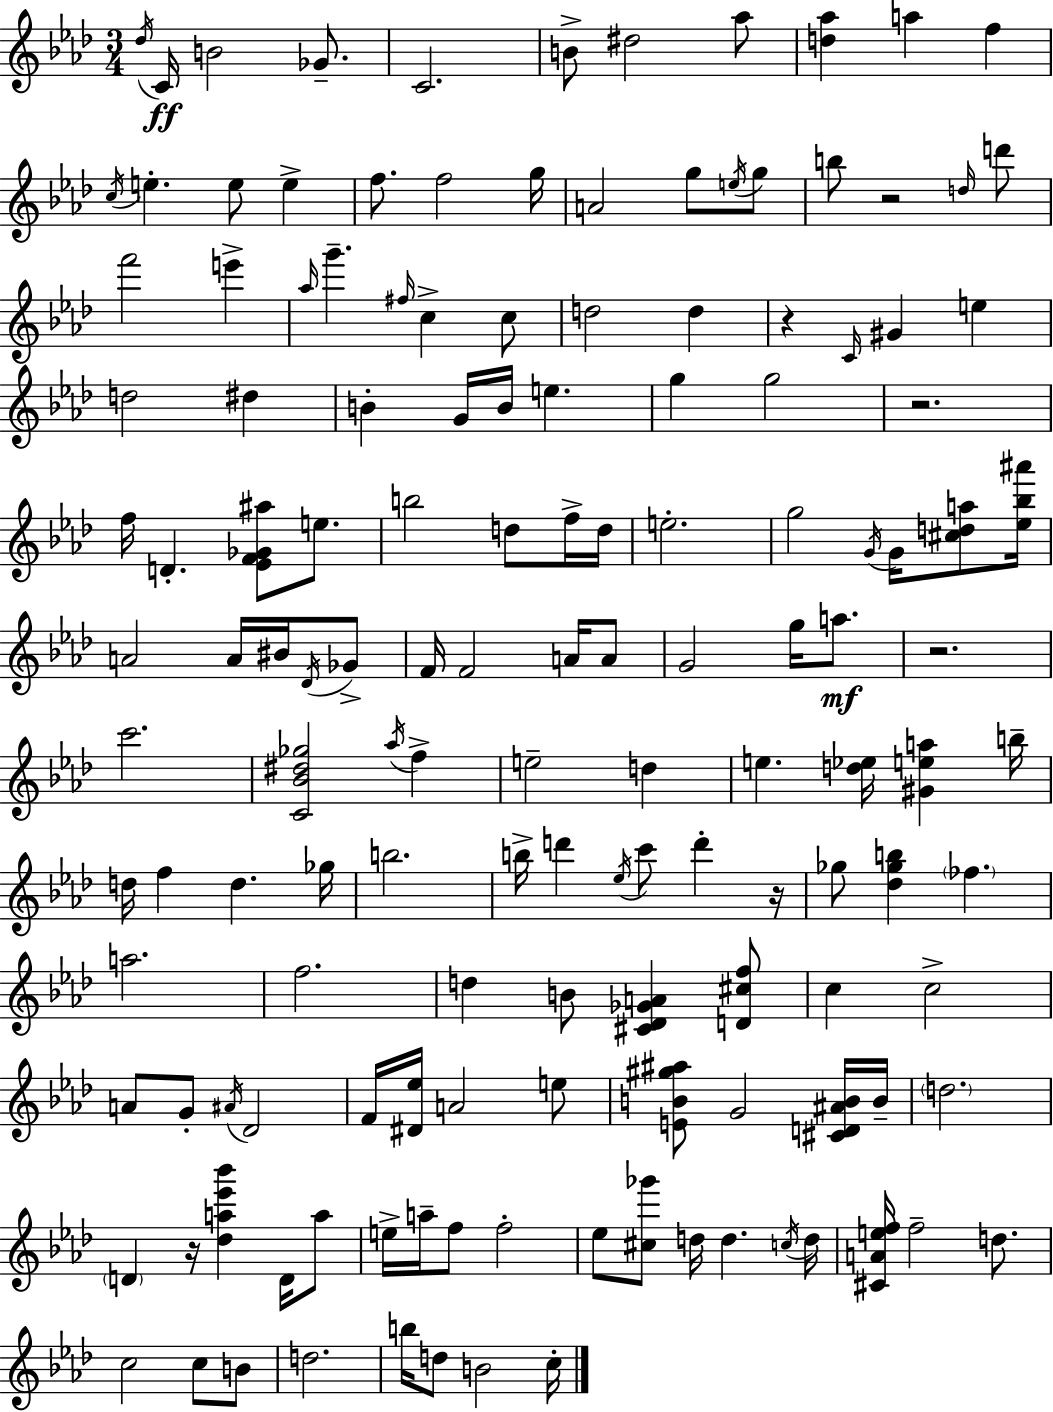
{
  \clef treble
  \numericTimeSignature
  \time 3/4
  \key aes \major
  \acciaccatura { des''16 }\ff c'16 b'2 ges'8.-- | c'2. | b'8-> dis''2 aes''8 | <d'' aes''>4 a''4 f''4 | \break \acciaccatura { c''16 } e''4.-. e''8 e''4-> | f''8. f''2 g''16 | a'2 g''8 \acciaccatura { e''16 } g''8 | b''8 r2 \grace { d''16 } d'''8 | \break f'''2 e'''4-> | \grace { aes''16 } g'''4.-- \grace { fis''16 } c''4-> c''8 | d''2 d''4 | r4 \grace { c'16 } gis'4 e''4 | \break d''2 dis''4 | b'4-. g'16 b'16 e''4. | g''4 g''2 | r2. | \break f''16 d'4.-. <ees' f' ges' ais''>8 e''8. | b''2 d''8 f''16-> d''16 | e''2.-. | g''2 \acciaccatura { g'16 } g'16 <cis'' d'' a''>8 <ees'' bes'' ais'''>16 | \break a'2 a'16 bis'16 \acciaccatura { des'16 } ges'8-> | f'16 f'2 a'16 a'8 | g'2 g''16 a''8.\mf | r2. | \break c'''2. | <c' bes' dis'' ges''>2 \acciaccatura { aes''16 } f''4-> | e''2-- d''4 | e''4. <d'' ees''>16 <gis' e'' a''>4 b''16-- | \break d''16 f''4 d''4. ges''16 | b''2. | b''16-> d'''4 \acciaccatura { ees''16 } c'''8 d'''4-. r16 | ges''8 <des'' ges'' b''>4 \parenthesize fes''4. | \break a''2. | f''2. | d''4 b'8 <cis' des' ges' a'>4 <d' cis'' f''>8 | c''4 c''2-> | \break a'8 g'8-. \acciaccatura { ais'16 } des'2 | f'16 <dis' ees''>16 a'2 e''8 | <e' b' gis'' ais''>8 g'2 <cis' d' ais' b'>16 b'16-- | \parenthesize d''2. | \break \parenthesize d'4 r16 <des'' a'' ees''' bes'''>4 d'16 a''8 | e''16-> a''16-- f''8 f''2-. | ees''8 <cis'' ges'''>8 d''16 d''4. \acciaccatura { c''16 } d''16 | <cis' a' e'' f''>16 f''2-- d''8. | \break c''2 c''8 b'8 | d''2. | b''16 d''8 b'2 c''16-. | \bar "|."
}